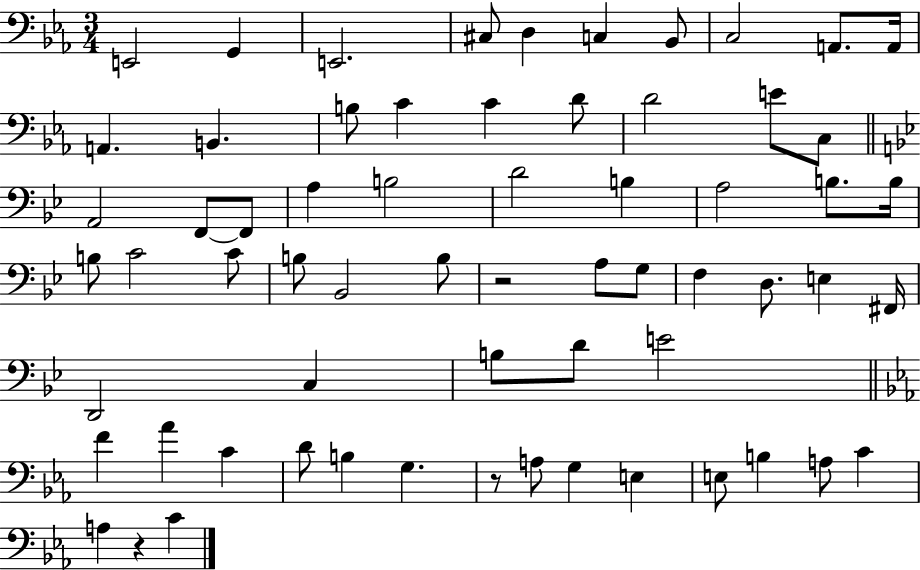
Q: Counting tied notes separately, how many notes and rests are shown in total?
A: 64